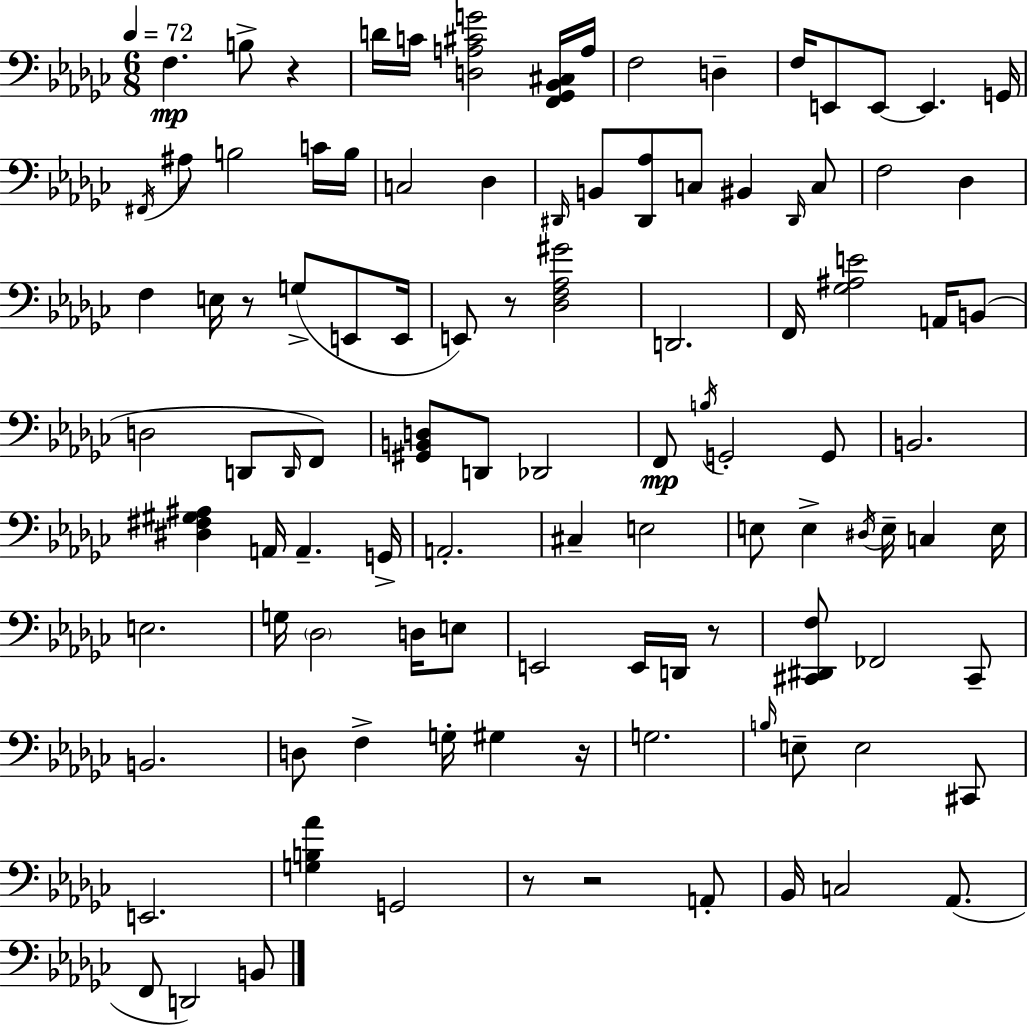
X:1
T:
M:6/8
L:1/8
Q:1/4=72
K:Ebm clef=bass
!mp!F,3 !accent!=B, z2 | =D/2 =C/2 [=D,=A,^C=G]4 [F,,_G,,B,,^C,]/2 =A,/2 | F,4 !tenuto!=D,2 | F,/2 =E,, =E,,- =E,,3 =G,,/2 |
{/^F,,/2} ^A, =B,4 =C/2 =B,/2 | =C,4 D,2 | {^D,,/2} =B,, [^D,,A,] =C, ^B,,2 {^D,,/2} =C, | F,4 D,2 |
F,2 =E,/2 z (!accent!=G, =E,, =E,,/2 | =E,,) z [D,F,A,^G]4 | =D,,6 | F,,/2 [G,^A,=E]4 =A,,/2 (=B,, |
=D,4 =D,, {=D,,/2} F,,) | [^G,,=B,,=D,] =D,, _D,,4 | !mp!F,, {/=B,/2} .=G,,4 =G,, | =B,,6 |
[^D,^F,^G,^A,]2 =A,,/2 !tenuto!=A,,3 !accent!=G,,/2 | .=A,,6 | !tenuto!^C,2 =E,4 | =E, !accent!=E,2 {/^D,/2} !tenuto!=E,/2 =C,2 =E,/2 |
=E,6 | =G,/2 D,4 =D,/2 =E, | =E,,4 =E,,/2 =D,,/2 z | [^C,,^D,,F,] _F,,4 !tenuto!^C,, |
=B,,6 | =D, !accent!F,2 .=G,/2 ^G,2 z/2 | =G,6 | {=B,/2} !tenuto!=E, =E,4 ^C,, |
=E,,6 | [=G,=B,A]2 =G,,4 | z z4 .=A,, | B,,/2 =C,4 (A,,3/2 |
F,, =D,,4) =B,, |]